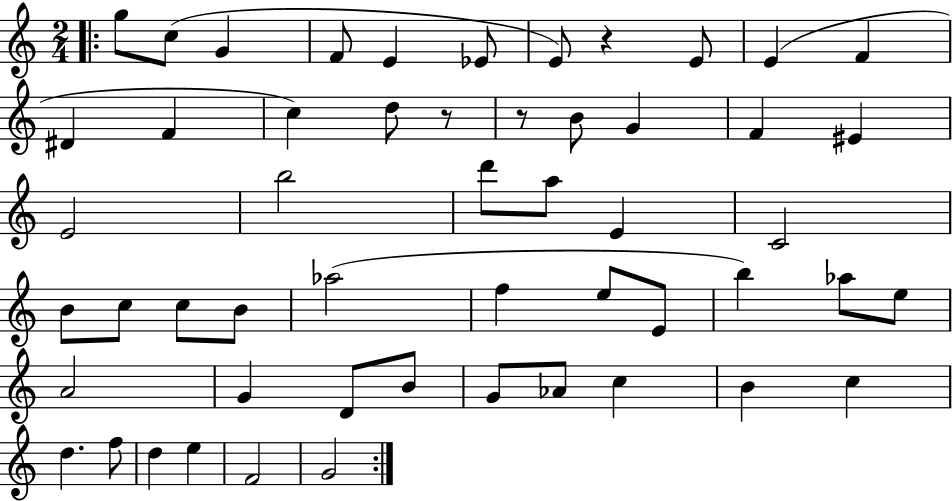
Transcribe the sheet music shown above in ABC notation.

X:1
T:
M:2/4
L:1/8
K:C
|: g (c G2 | F E2 _E | E) z2 E | (E2 F2 |
^D2 F2 | c2) d z | z B G2 | F2 ^E2 |
E4 | b4 | d' a E2 | C4 |
B c c B | (_a4 | f2 e E | b2) _a e |
A4 | G2 D B | G _A c2 | B2 c2 |
d3 f | d2 e2 | F4 | G4 :|